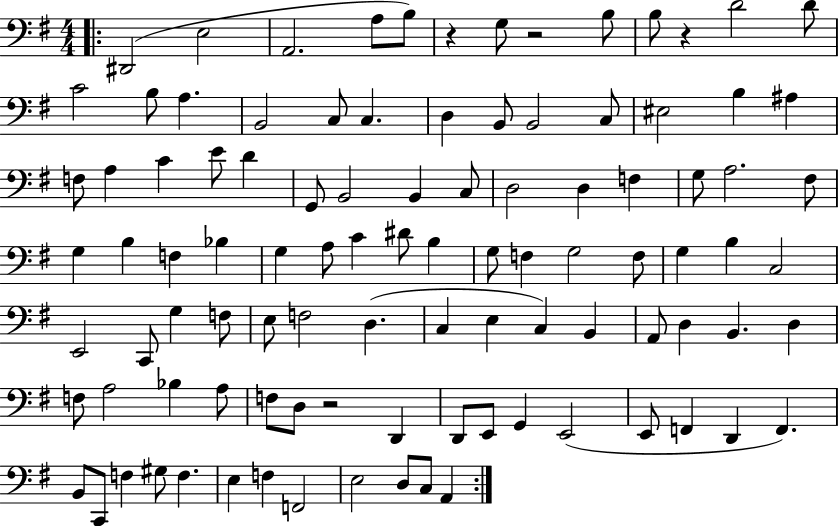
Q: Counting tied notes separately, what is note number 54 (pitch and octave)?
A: C3